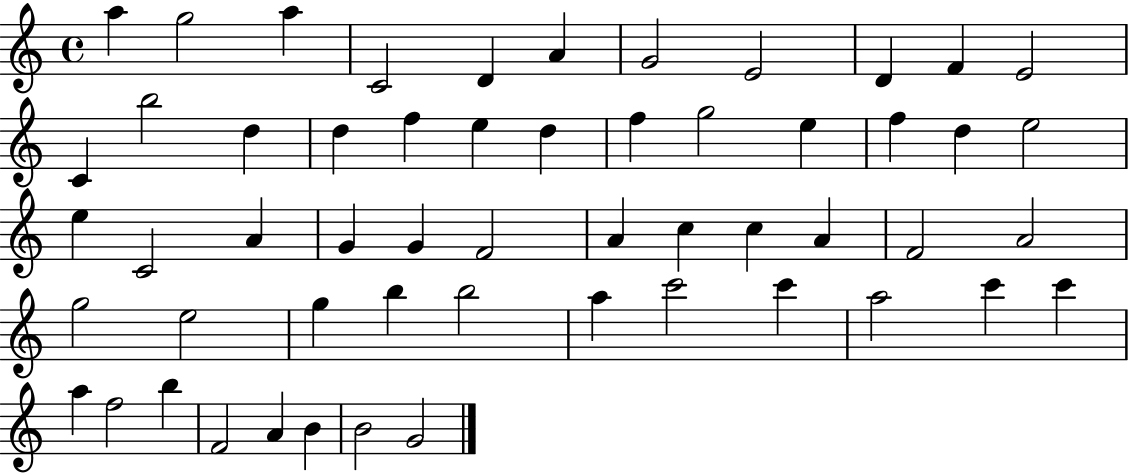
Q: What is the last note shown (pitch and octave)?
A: G4